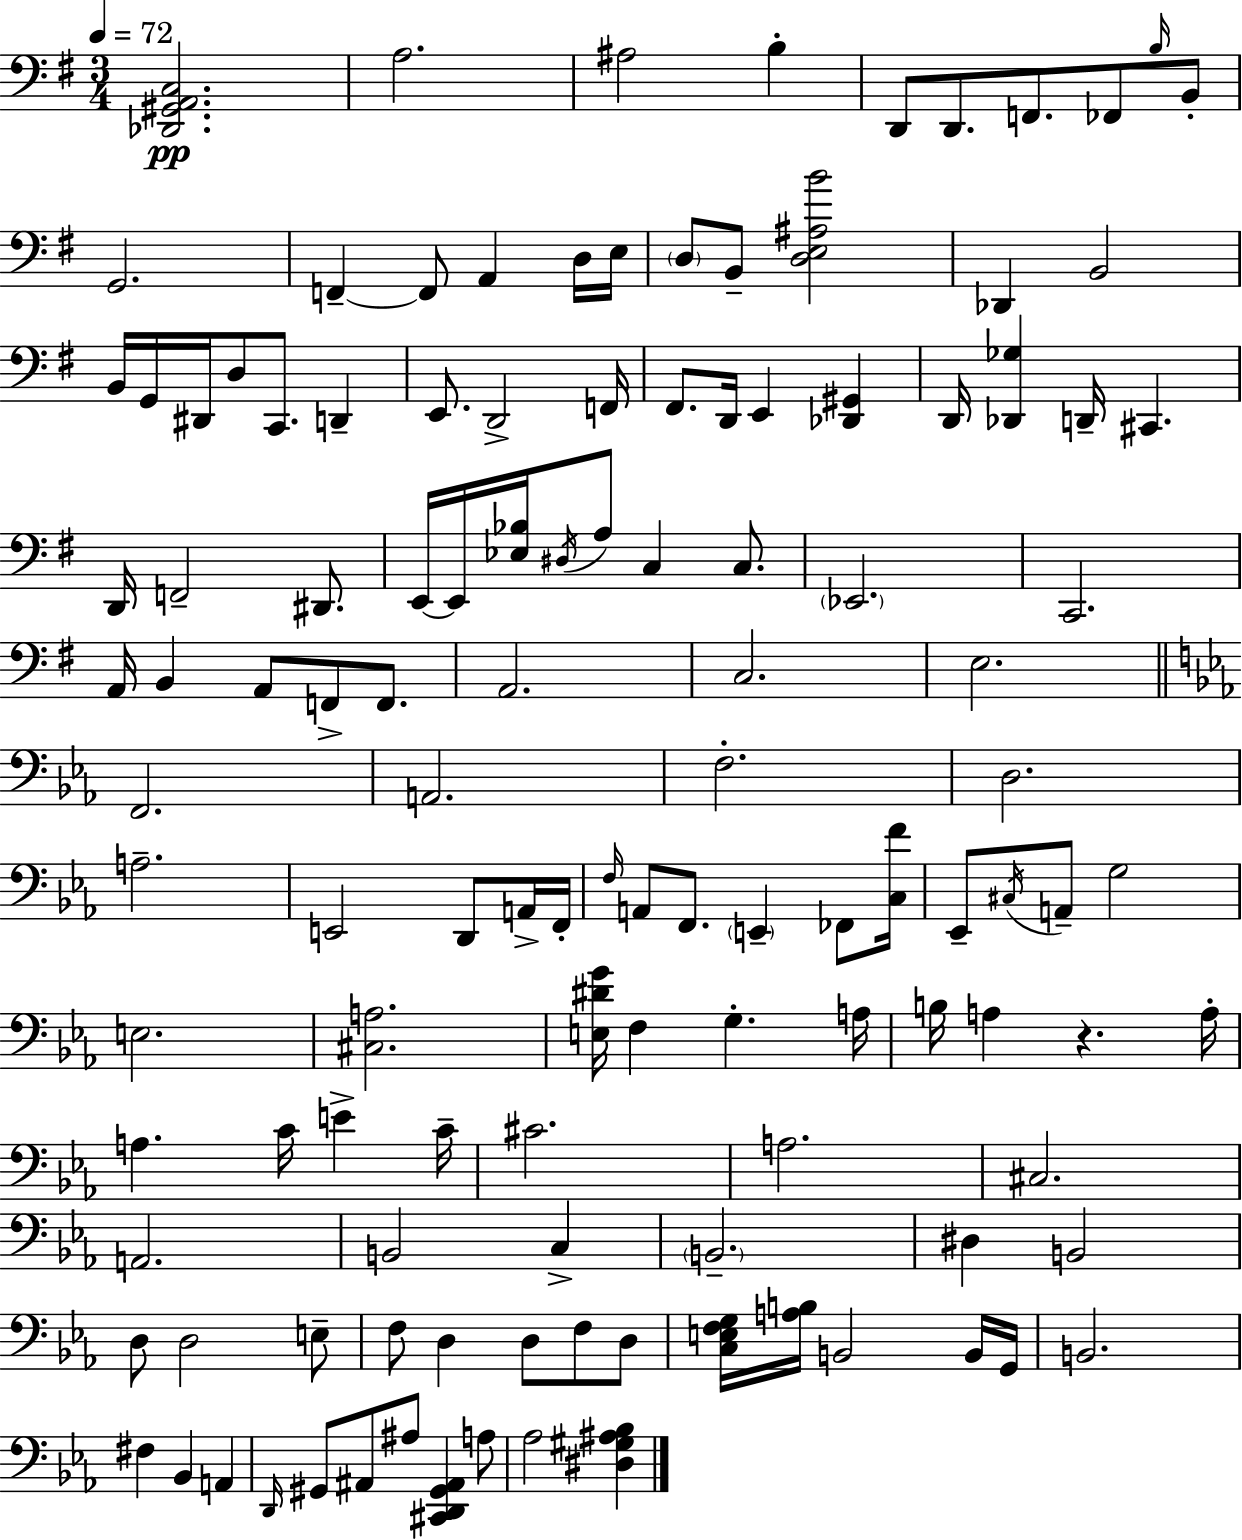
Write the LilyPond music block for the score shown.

{
  \clef bass
  \numericTimeSignature
  \time 3/4
  \key g \major
  \tempo 4 = 72
  <des, gis, a, c>2.\pp | a2. | ais2 b4-. | d,8 d,8. f,8. fes,8 \grace { b16 } b,8-. | \break g,2. | f,4--~ f,8 a,4 d16 e16 | \parenthesize d8 b,8-- <d e ais b'>2 | des,4 b,2 | \break b,16 g,16 dis,16 d8 c,8. d,4-- | e,8. d,2-> f,16 | fis,8. d,16 e,4 <des, gis,>4 | d,16 <des, ges>4 d,16-- cis,4. | \break d,16 f,2-- dis,8. | e,16~ e,16 <ees bes>16 \acciaccatura { dis16 } a8 c4 c8. | \parenthesize ees,2. | c,2. | \break a,16 b,4 a,8 f,8-> f,8. | a,2. | c2. | e2. | \break \bar "||" \break \key c \minor f,2. | a,2. | f2.-. | d2. | \break a2.-- | e,2 d,8 a,16-> f,16-. | \grace { f16 } a,8 f,8. \parenthesize e,4-- fes,8 <c f'>16 | ees,8-- \acciaccatura { cis16 } a,8-- g2 | \break e2. | <cis a>2. | <e dis' g'>16 f4 g4.-. a16 | b16 a4 r4. a16-. | \break a4. c'16 e'4-> c'16-- | cis'2. | a2. | cis2. | \break a,2. | b,2 c4-> | \parenthesize b,2.-- | dis4 b,2 | \break d8 d2 e8-- | f8 d4 d8 f8 d8 | <c e f g>16 <a b>16 b,2 b,16 g,16 | b,2. | \break fis4 bes,4 a,4 | \grace { d,16 } gis,8 ais,8 ais8 <cis, d, gis, ais,>4 a8 | aes2 <dis gis ais bes>4 | \bar "|."
}